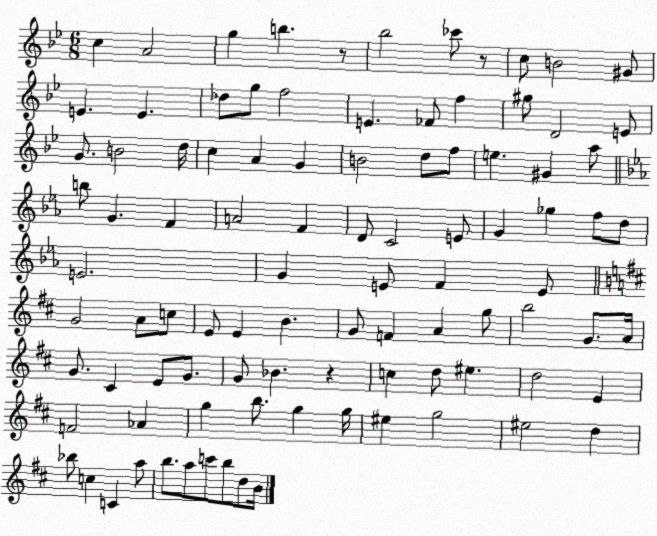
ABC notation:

X:1
T:
M:6/8
L:1/8
K:Bb
c2 A4 | g2 =b3 z | b4 _c' z | c =B4 ^G |
=E3 =E3 | _d g f4 | =E3 _F =f2 | ^g D4 =E |
G3/2 =B4 d/2 | c2 A2 G2 | =B4 d f | =e3 ^G2 a ||
K:Cm
=b G3 F2 | =A4 F2 | D C4 =E | G2 _g2 f d |
=E6 | G2 =E F2 =E ||
K:Bm
G4 A =c | E E2 B3 | G =F2 A2 g | b4 G3/2 A/2 |
G3/2 C2 E G3/2 | G _B3 z2 | =c2 d ^e3 | d4 E2 |
=F4 _A2 | g2 b3/2 g2 g/2 | ^e2 g4 | ^e4 d2 |
_b =c2 =C2 a | b3/2 a =c' b d B/2 |]